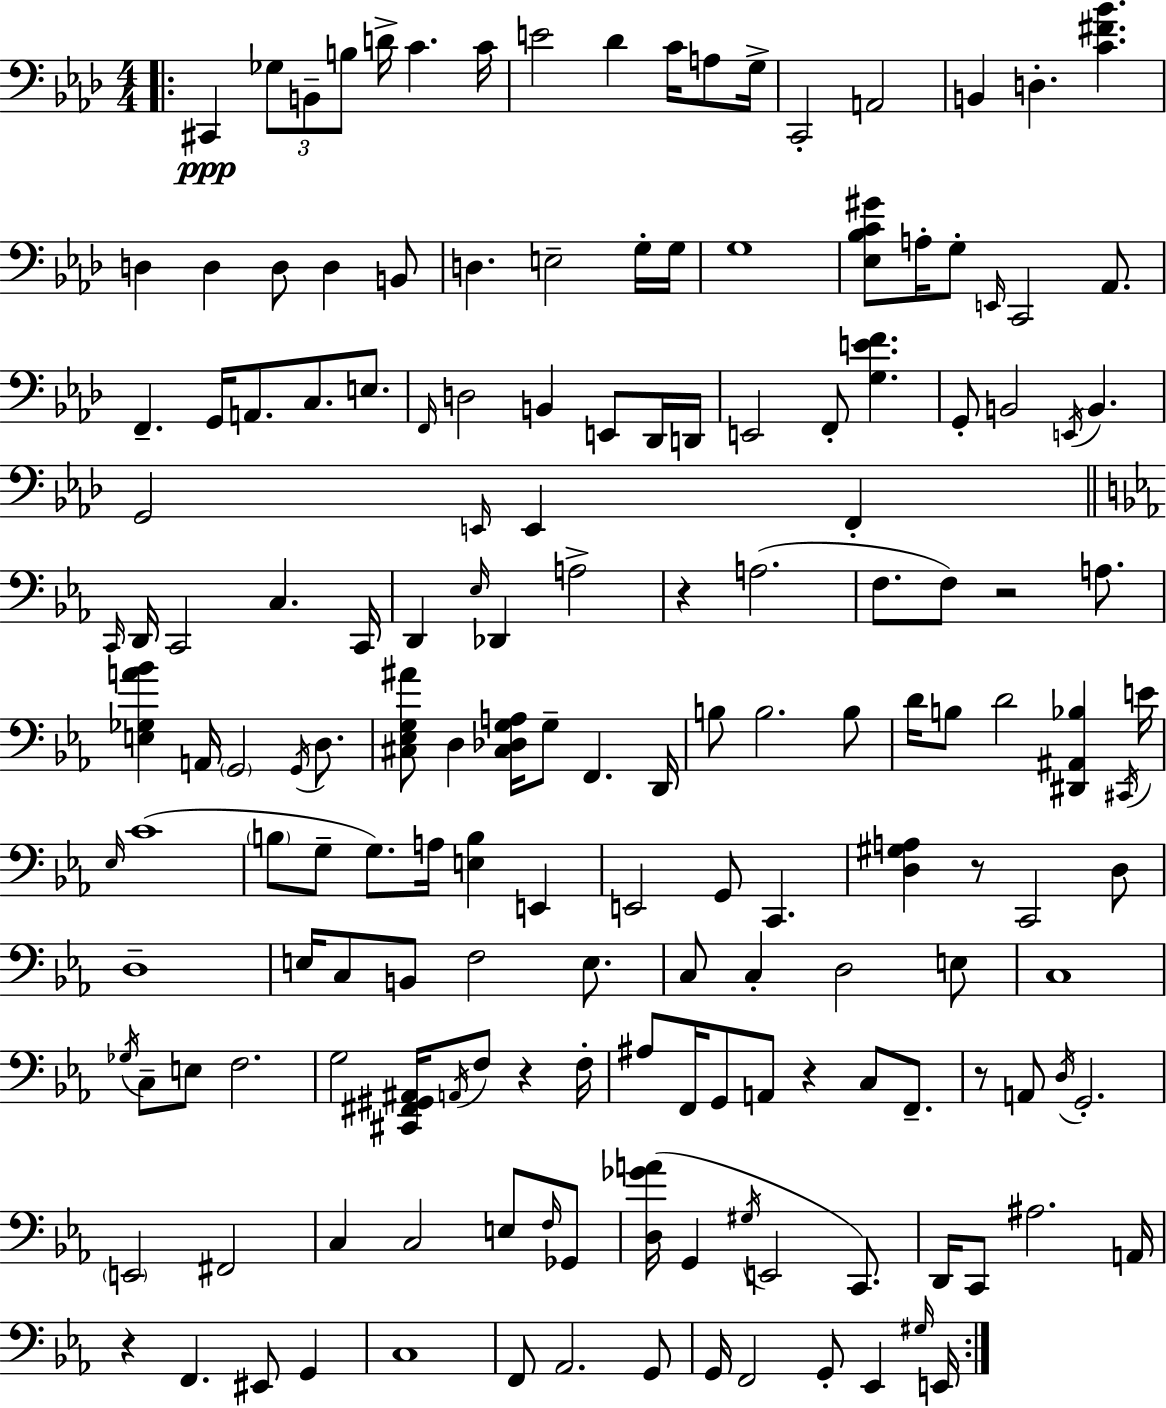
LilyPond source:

{
  \clef bass
  \numericTimeSignature
  \time 4/4
  \key aes \major
  \repeat volta 2 { \bar ".|:" cis,4\ppp \tuplet 3/2 { ges8 b,8-- b8 } d'16-> c'4. c'16 | e'2 des'4 c'16 a8 g16-> | c,2-. a,2 | b,4 d4.-. <c' fis' bes'>4. | \break d4 d4 d8 d4 b,8 | d4. e2-- g16-. g16 | g1 | <ees bes c' gis'>8 a16-. g8-. \grace { e,16 } c,2 aes,8. | \break f,4.-- g,16 a,8. c8. e8. | \grace { f,16 } d2 b,4 e,8 des,16 d,16 | e,2 f,8-. <g e' f'>4. | g,8-. b,2 \acciaccatura { e,16 } b,4. | \break g,2 \grace { e,16 } e,4 f,4-. | \bar "||" \break \key ees \major \grace { c,16 } d,16 c,2 c4. c,16 | d,4 \grace { ees16 } des,4 a2-> | r4 a2.( | f8. f8) r2 a8. | \break <e ges a' bes'>4 a,16 \parenthesize g,2 \acciaccatura { g,16 } d8. | <cis ees g ais'>8 d4 <cis des g a>16 g8-- f,4. d,16 | b8 b2. b8 | d'16 b8 d'2 <dis, ais, bes>4 \acciaccatura { cis,16 } e'16 | \break \grace { ees16 } c'1( | \parenthesize b8 g8-- g8.) a16 <e b>4 e,4 | e,2 g,8 c,4. | <d gis a>4 r8 c,2 d8 | \break d1-- | e16 c8 b,8 f2 e8. | c8 c4-. d2 e8 | c1 | \break \acciaccatura { ges16 } c8-- e8 f2. | g2 <cis, fis, gis, ais,>16 \acciaccatura { a,16 } f8 r4 f16-. | ais8 f,16 g,8 a,8 r4 c8 f,8.-- | r8 a,8 \acciaccatura { d16 } g,2.-. | \break \parenthesize e,2 fis,2 | c4 c2 e8 \grace { f16 } ges,8 | <d ges' a'>16( g,4 \acciaccatura { gis16 } e,2 c,8.) | d,16 c,8 ais2. a,16 | \break r4 f,4. eis,8 g,4 | c1 | f,8 aes,2. g,8 | g,16 f,2 g,8-. ees,4 \grace { gis16 } e,16 | \break }
}